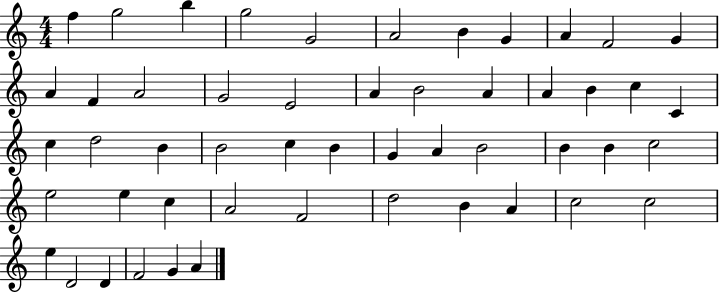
F5/q G5/h B5/q G5/h G4/h A4/h B4/q G4/q A4/q F4/h G4/q A4/q F4/q A4/h G4/h E4/h A4/q B4/h A4/q A4/q B4/q C5/q C4/q C5/q D5/h B4/q B4/h C5/q B4/q G4/q A4/q B4/h B4/q B4/q C5/h E5/h E5/q C5/q A4/h F4/h D5/h B4/q A4/q C5/h C5/h E5/q D4/h D4/q F4/h G4/q A4/q